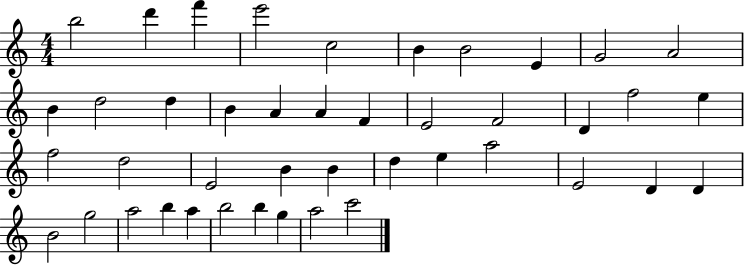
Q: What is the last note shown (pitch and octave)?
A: C6